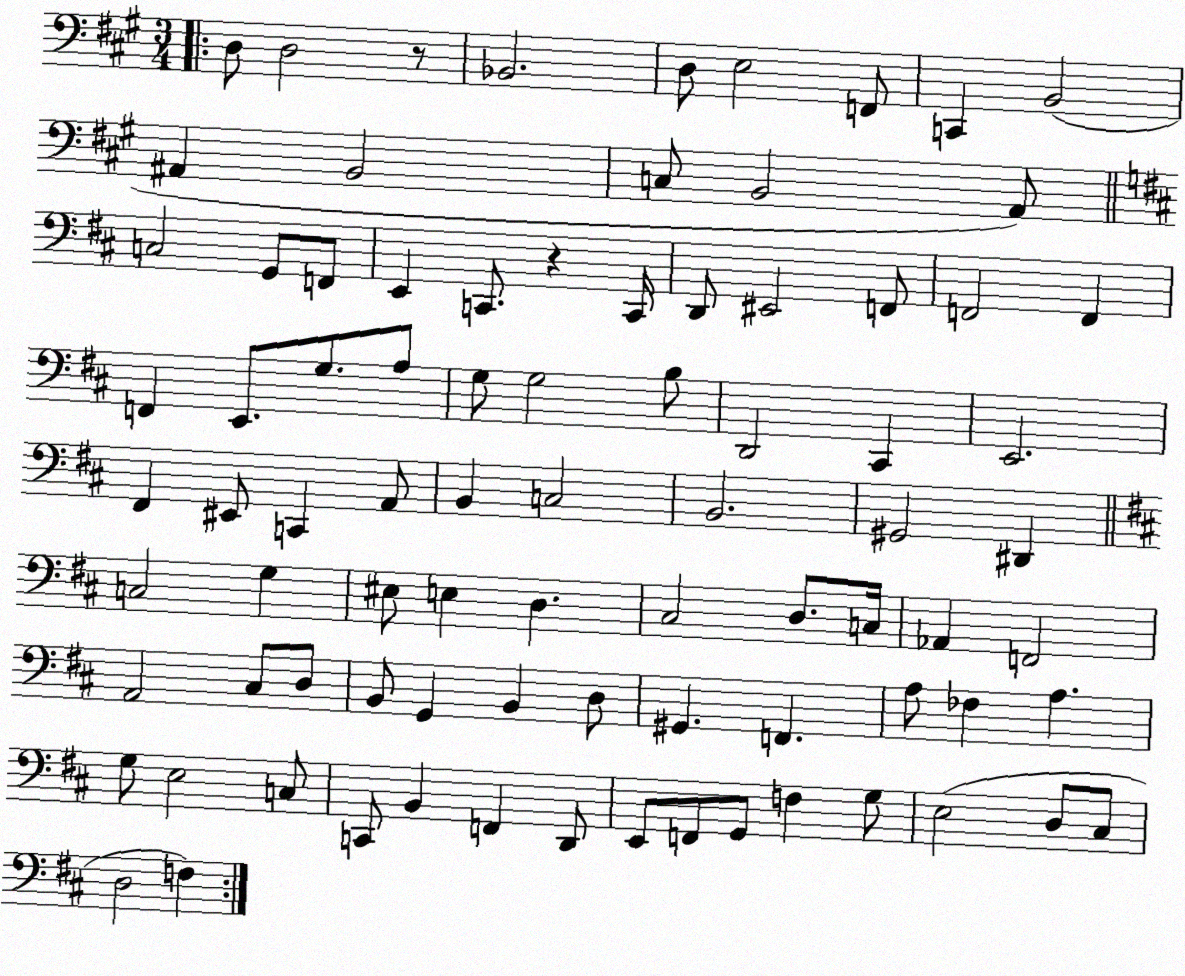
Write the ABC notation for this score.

X:1
T:
M:3/4
L:1/8
K:A clef=bass
|: D, D,4 z | _B,,6 | D, E,4 =F,, | =C,,2 (B,,4 |
^A,,2 B,,4 | =C, B,,4 A,,) ||
K:D clef=bass
=C,4 G,, =F,, | E,,2 =C,,3/2 z2 =C,,/2 | D,, ^E,,4 =F,, | =F,,4 =F,,2 |
=F,,2 E,,3/2 G,3/2 A, | G, G,4 B, | D,,4 C,,2 | E,,6 |
F,,2 ^E,, =C,,2 A,, | B,,2 =C,4 | B,,6 | ^G,,4 ^D,,2 ||
K:D clef=bass
=C,4 G,2 | ^E, =E,2 D,3 | C,4 D,3/2 =C,/2 | _A,,2 =F,,4 |
A,,4 C, D, | B,, G,,2 B,,2 D, | ^G,,3 =F,,3 | A, _F,2 A,3 |
G, E,4 =C, | =C,, B,,2 =F,,2 D,, | E,, =F,, G,, =F,2 G, | (E,4 D, C, |
D,4 =F,2) :|